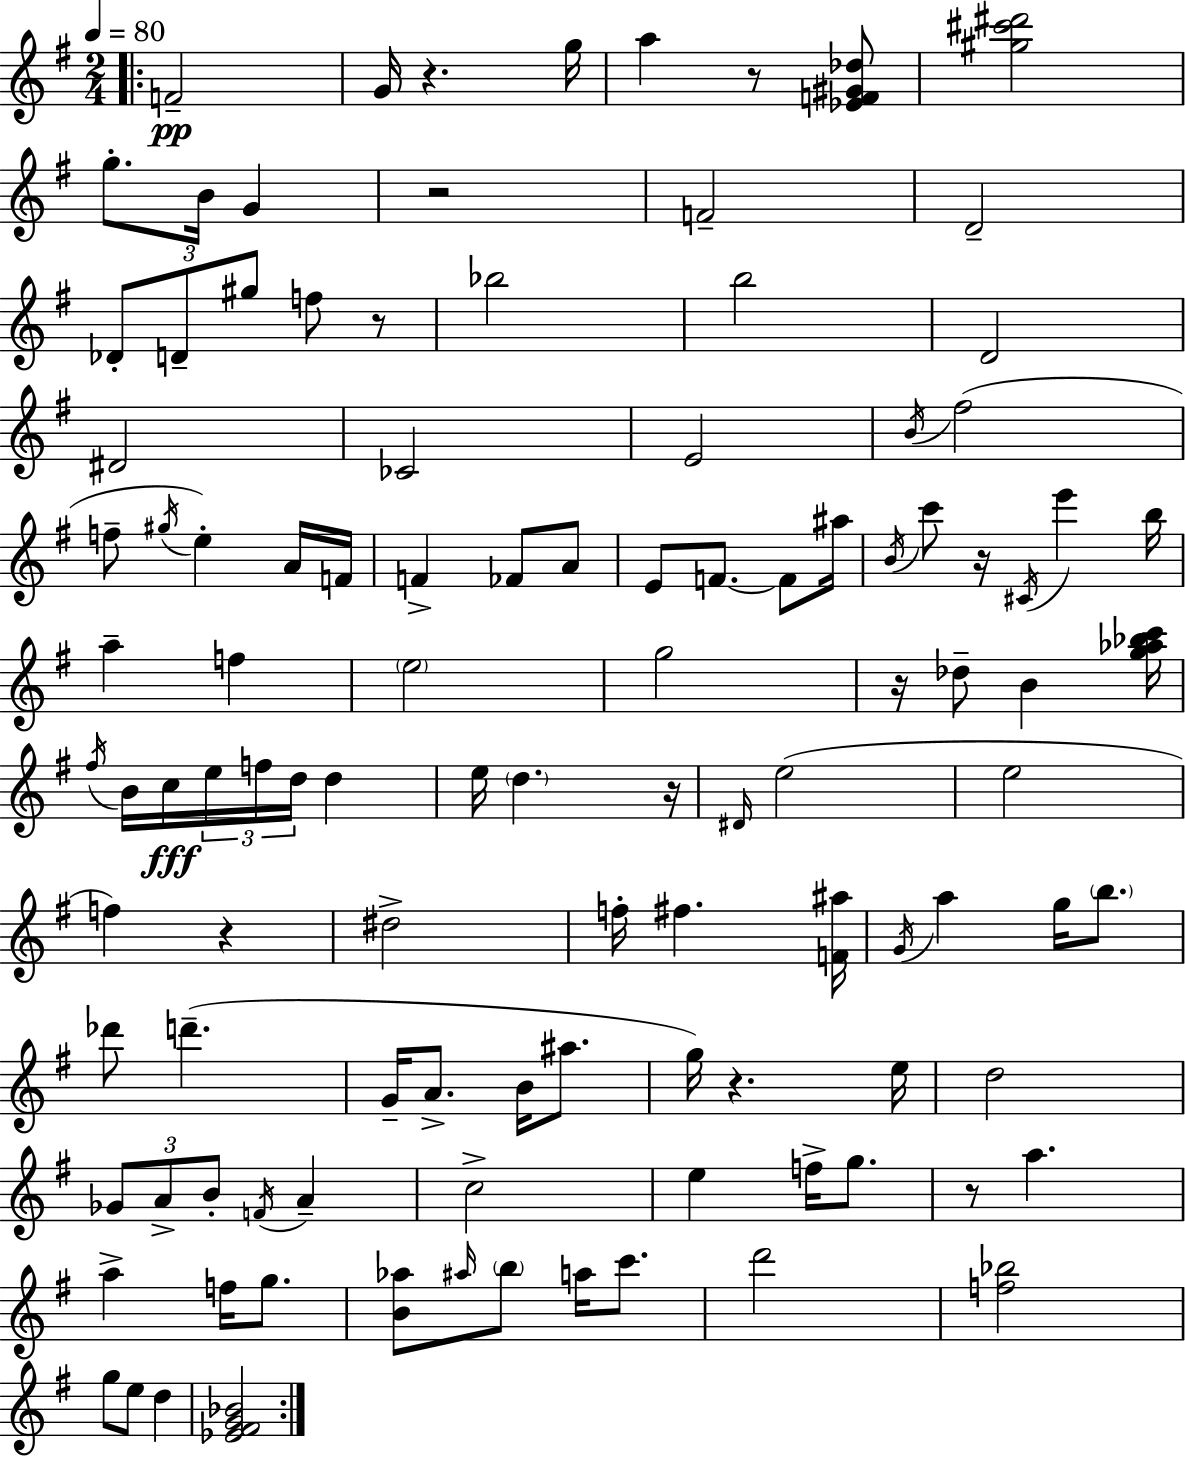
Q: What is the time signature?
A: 2/4